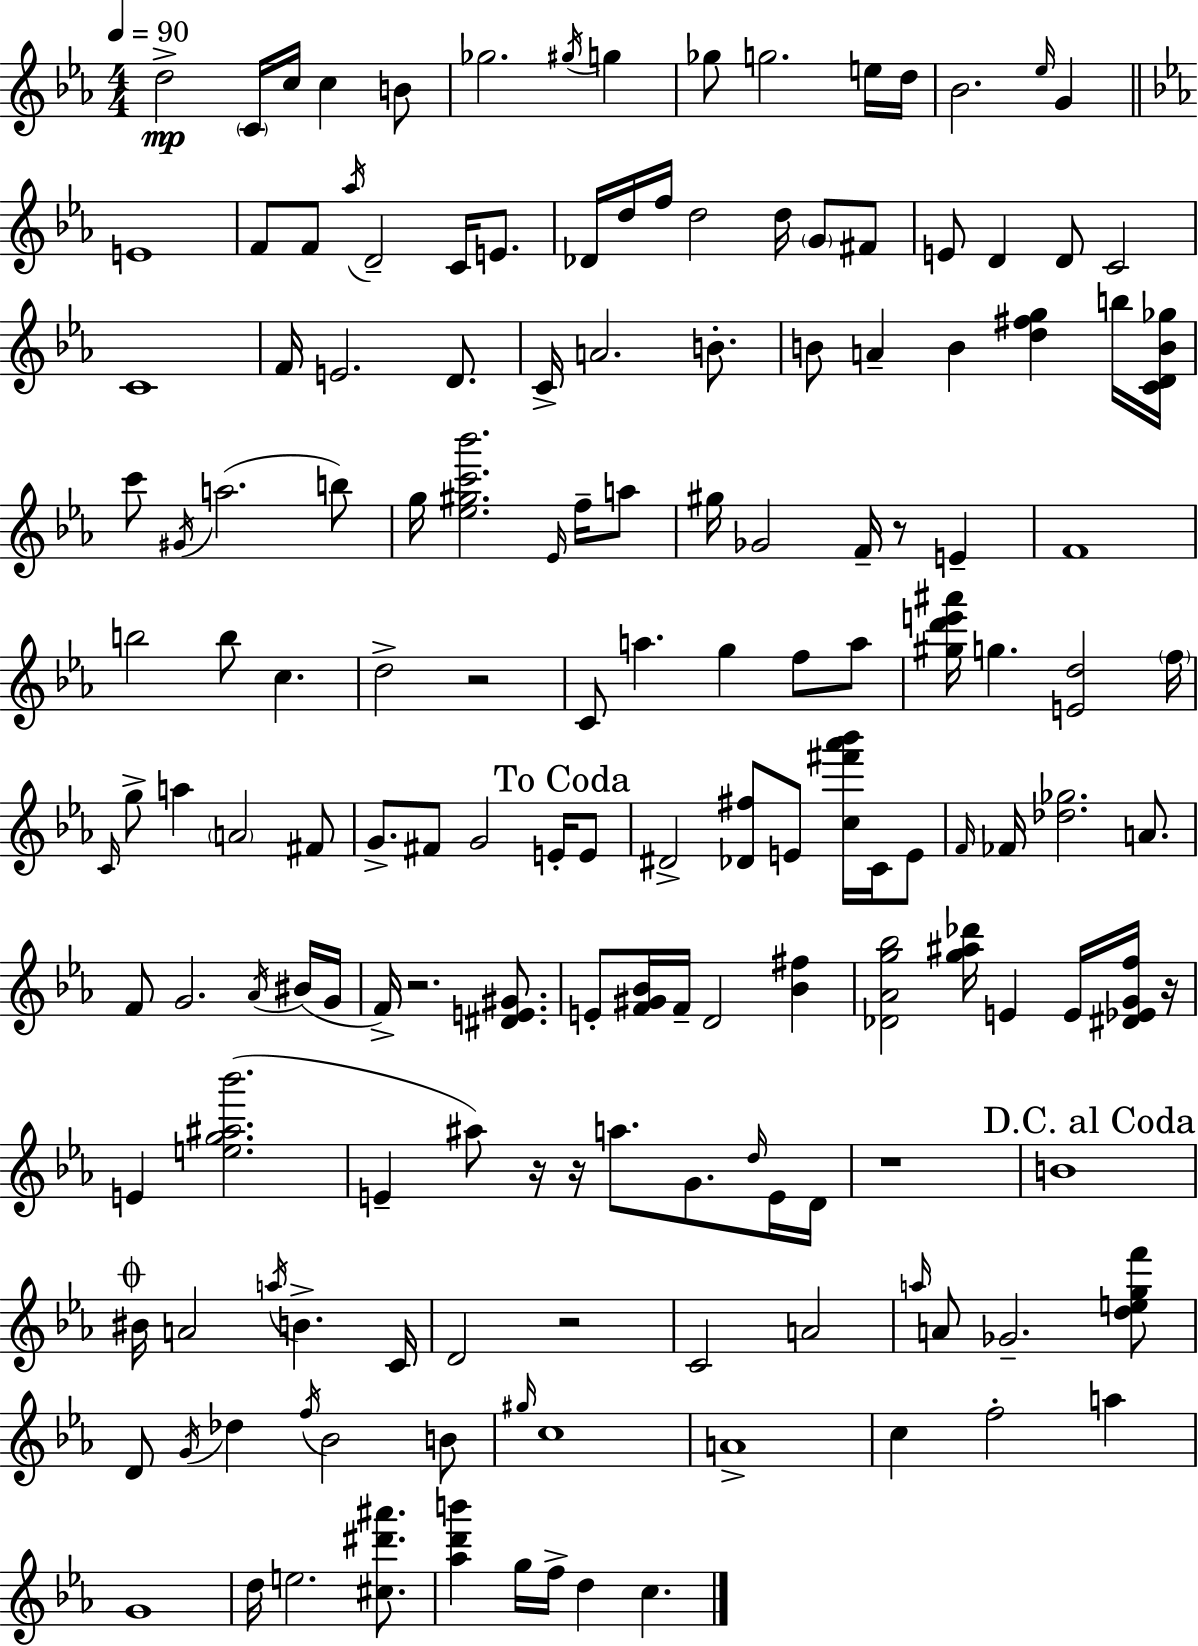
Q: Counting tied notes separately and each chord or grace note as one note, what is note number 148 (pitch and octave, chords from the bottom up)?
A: [C#5,D#6,A#6]